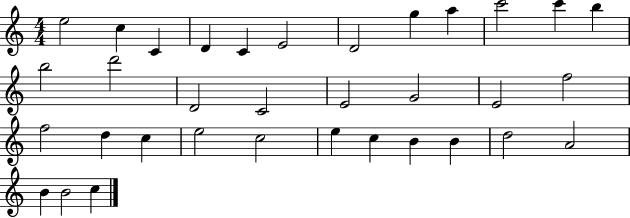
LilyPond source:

{
  \clef treble
  \numericTimeSignature
  \time 4/4
  \key c \major
  e''2 c''4 c'4 | d'4 c'4 e'2 | d'2 g''4 a''4 | c'''2 c'''4 b''4 | \break b''2 d'''2 | d'2 c'2 | e'2 g'2 | e'2 f''2 | \break f''2 d''4 c''4 | e''2 c''2 | e''4 c''4 b'4 b'4 | d''2 a'2 | \break b'4 b'2 c''4 | \bar "|."
}